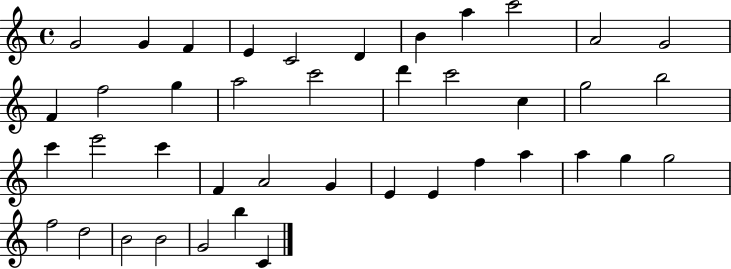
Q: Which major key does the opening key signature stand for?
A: C major